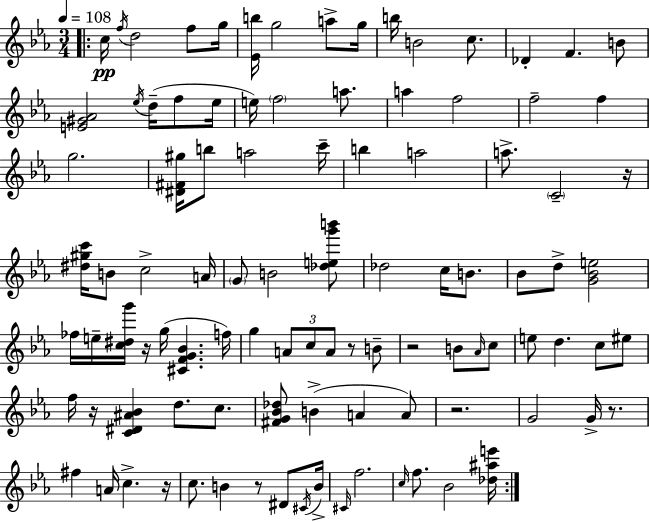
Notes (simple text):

C5/s {F5/s} D5/h F5/e G5/s [Eb4,B5]/s G5/h A5/e G5/s B5/s B4/h C5/e. Db4/q F4/q. B4/e [E4,G#4,Ab4]/h {Eb5/s} D5/s F5/e Eb5/s E5/s F5/h A5/e. A5/q F5/h F5/h F5/q G5/h. [D#4,F#4,G#5]/s B5/e A5/h C6/s B5/q A5/h A5/e. C4/h R/s [D#5,G#5,C6]/s B4/e C5/h A4/s G4/e B4/h [Db5,E5,G6,B6]/e Db5/h C5/s B4/e. Bb4/e D5/e [G4,Bb4,E5]/h Fb5/s E5/s [C5,D#5,G6]/s R/s G5/s [C#4,F4,G4,Bb4]/q. F5/s G5/q 3(A4/e C5/e A4/e) R/e B4/e R/h B4/e {Ab4/s} C5/e E5/e D5/q. C5/e E#5/e F5/s R/s [C4,D#4,A#4,Bb4]/q D5/e. C5/e. [F#4,G4,Bb4,Db5]/e B4/q A4/q A4/e R/h. G4/h G4/s R/e. F#5/q A4/s C5/q. R/s C5/e. B4/q R/e D#4/e {C#4/s} B4/s {C#4/s} F5/h. {C5/s} F5/e. Bb4/h [Db5,A#5,E6]/s